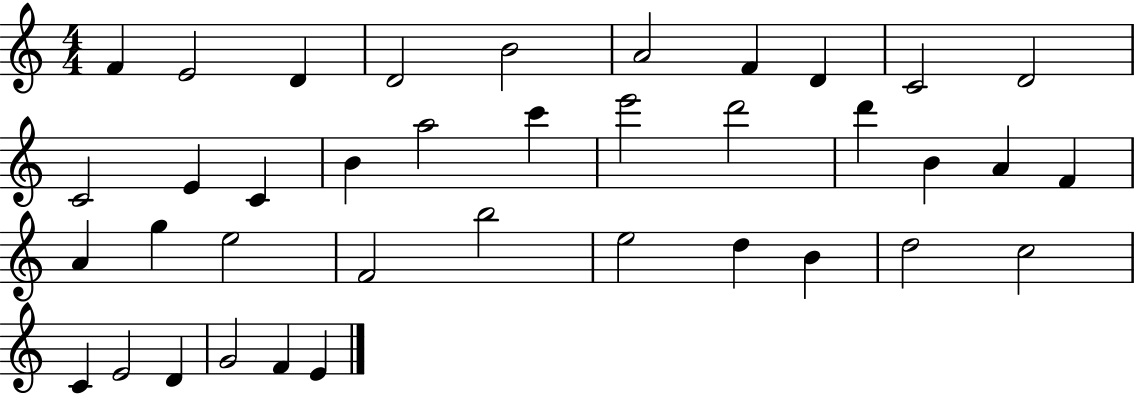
F4/q E4/h D4/q D4/h B4/h A4/h F4/q D4/q C4/h D4/h C4/h E4/q C4/q B4/q A5/h C6/q E6/h D6/h D6/q B4/q A4/q F4/q A4/q G5/q E5/h F4/h B5/h E5/h D5/q B4/q D5/h C5/h C4/q E4/h D4/q G4/h F4/q E4/q